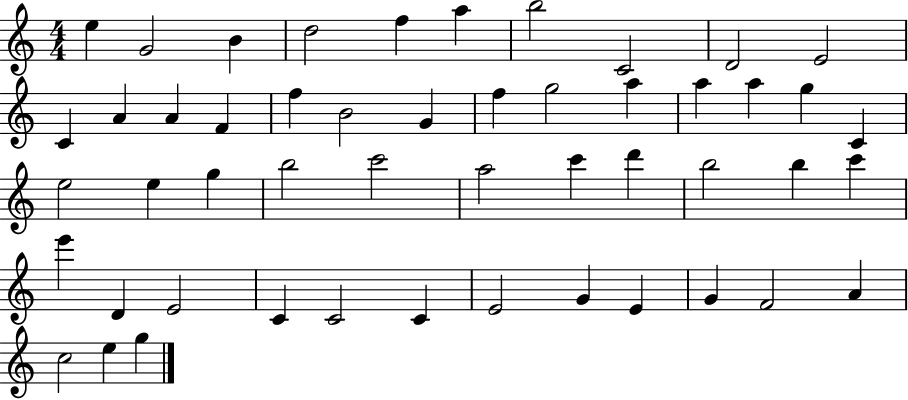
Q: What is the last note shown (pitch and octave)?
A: G5